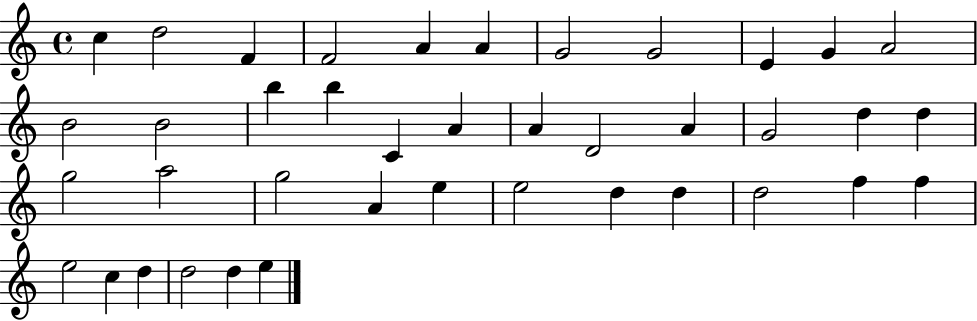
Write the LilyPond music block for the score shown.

{
  \clef treble
  \time 4/4
  \defaultTimeSignature
  \key c \major
  c''4 d''2 f'4 | f'2 a'4 a'4 | g'2 g'2 | e'4 g'4 a'2 | \break b'2 b'2 | b''4 b''4 c'4 a'4 | a'4 d'2 a'4 | g'2 d''4 d''4 | \break g''2 a''2 | g''2 a'4 e''4 | e''2 d''4 d''4 | d''2 f''4 f''4 | \break e''2 c''4 d''4 | d''2 d''4 e''4 | \bar "|."
}